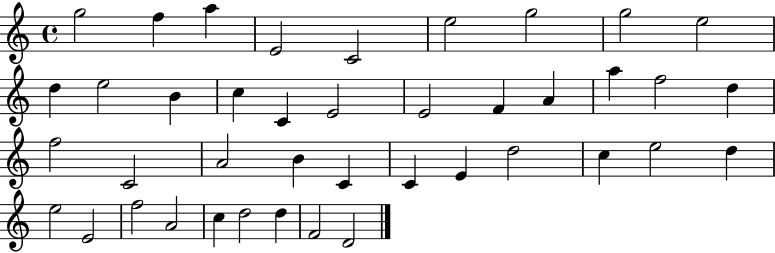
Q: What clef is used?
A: treble